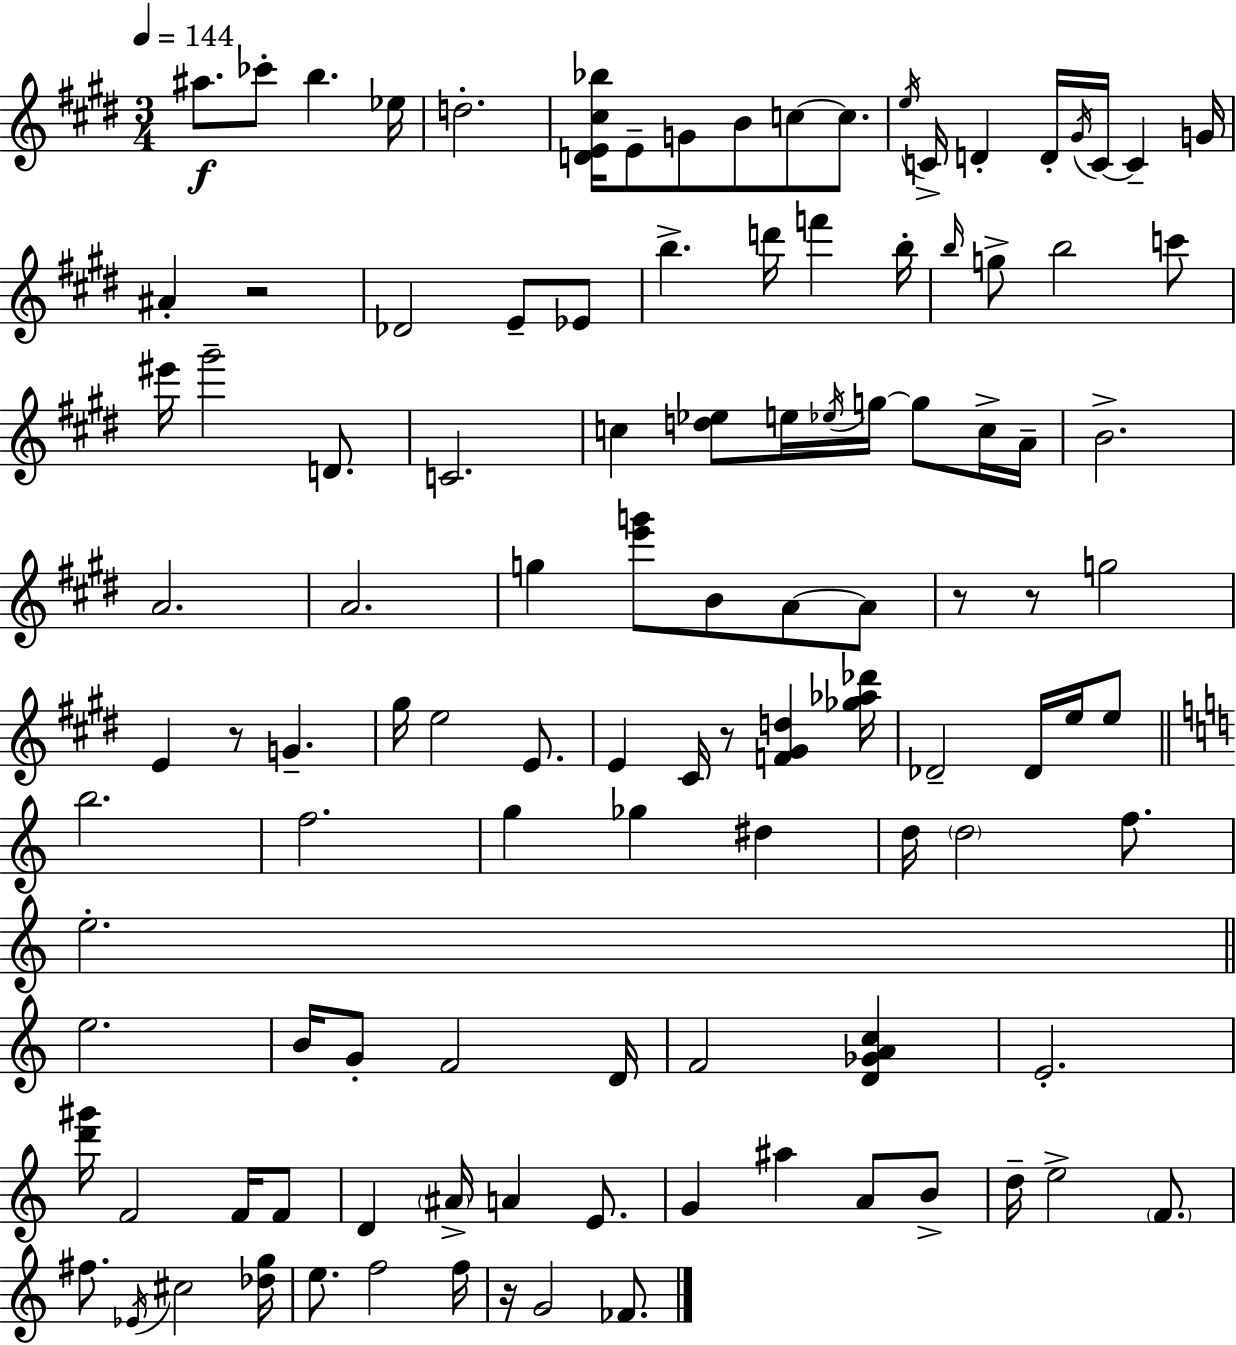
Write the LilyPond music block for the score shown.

{
  \clef treble
  \numericTimeSignature
  \time 3/4
  \key e \major
  \tempo 4 = 144
  ais''8.\f ces'''8-. b''4. ees''16 | d''2.-. | <d' e' cis'' bes''>16 e'8-- g'8 b'8 c''8~ c''8. | \acciaccatura { e''16 } c'16-> d'4-. d'16-. \acciaccatura { gis'16 } c'16~ c'4-- g'16 | \break ais'4-. r2 | des'2 e'8-- ees'8 | b''4.-> d'''16 f'''4 b''16-. | \grace { b''16 } g''8-> b''2 c'''8 | \break eis'''16 gis'''2-- d'8. | c'2. | c''4 <d'' ees''>8 e''16 \acciaccatura { ees''16 } g''16~ g''8 c''16-> a'16-- | b'2.-> | \break a'2. | a'2. | g''4 <e''' g'''>8 b'8 a'8~ a'8 | r8 r8 g''2 | \break e'4 r8 g'4.-- | gis''16 e''2 e'8. | e'4 cis'16 r8 <f' gis' d''>4 <ges'' aes'' des'''>16 | des'2-- des'16 e''16 e''8 | \break \bar "||" \break \key c \major b''2. | f''2. | g''4 ges''4 dis''4 | d''16 \parenthesize d''2 f''8. | \break e''2.-. | \bar "||" \break \key c \major e''2. | b'16 g'8-. f'2 d'16 | f'2 <d' ges' a' c''>4 | e'2.-. | \break <d''' gis'''>16 f'2 f'16 f'8 | d'4 \parenthesize ais'16-> a'4 e'8. | g'4 ais''4 a'8 b'8-> | d''16-- e''2-> \parenthesize f'8. | \break fis''8. \acciaccatura { ees'16 } cis''2 <des'' g''>16 | e''8. f''2 f''16 | r16 g'2 fes'8. | \bar "|."
}